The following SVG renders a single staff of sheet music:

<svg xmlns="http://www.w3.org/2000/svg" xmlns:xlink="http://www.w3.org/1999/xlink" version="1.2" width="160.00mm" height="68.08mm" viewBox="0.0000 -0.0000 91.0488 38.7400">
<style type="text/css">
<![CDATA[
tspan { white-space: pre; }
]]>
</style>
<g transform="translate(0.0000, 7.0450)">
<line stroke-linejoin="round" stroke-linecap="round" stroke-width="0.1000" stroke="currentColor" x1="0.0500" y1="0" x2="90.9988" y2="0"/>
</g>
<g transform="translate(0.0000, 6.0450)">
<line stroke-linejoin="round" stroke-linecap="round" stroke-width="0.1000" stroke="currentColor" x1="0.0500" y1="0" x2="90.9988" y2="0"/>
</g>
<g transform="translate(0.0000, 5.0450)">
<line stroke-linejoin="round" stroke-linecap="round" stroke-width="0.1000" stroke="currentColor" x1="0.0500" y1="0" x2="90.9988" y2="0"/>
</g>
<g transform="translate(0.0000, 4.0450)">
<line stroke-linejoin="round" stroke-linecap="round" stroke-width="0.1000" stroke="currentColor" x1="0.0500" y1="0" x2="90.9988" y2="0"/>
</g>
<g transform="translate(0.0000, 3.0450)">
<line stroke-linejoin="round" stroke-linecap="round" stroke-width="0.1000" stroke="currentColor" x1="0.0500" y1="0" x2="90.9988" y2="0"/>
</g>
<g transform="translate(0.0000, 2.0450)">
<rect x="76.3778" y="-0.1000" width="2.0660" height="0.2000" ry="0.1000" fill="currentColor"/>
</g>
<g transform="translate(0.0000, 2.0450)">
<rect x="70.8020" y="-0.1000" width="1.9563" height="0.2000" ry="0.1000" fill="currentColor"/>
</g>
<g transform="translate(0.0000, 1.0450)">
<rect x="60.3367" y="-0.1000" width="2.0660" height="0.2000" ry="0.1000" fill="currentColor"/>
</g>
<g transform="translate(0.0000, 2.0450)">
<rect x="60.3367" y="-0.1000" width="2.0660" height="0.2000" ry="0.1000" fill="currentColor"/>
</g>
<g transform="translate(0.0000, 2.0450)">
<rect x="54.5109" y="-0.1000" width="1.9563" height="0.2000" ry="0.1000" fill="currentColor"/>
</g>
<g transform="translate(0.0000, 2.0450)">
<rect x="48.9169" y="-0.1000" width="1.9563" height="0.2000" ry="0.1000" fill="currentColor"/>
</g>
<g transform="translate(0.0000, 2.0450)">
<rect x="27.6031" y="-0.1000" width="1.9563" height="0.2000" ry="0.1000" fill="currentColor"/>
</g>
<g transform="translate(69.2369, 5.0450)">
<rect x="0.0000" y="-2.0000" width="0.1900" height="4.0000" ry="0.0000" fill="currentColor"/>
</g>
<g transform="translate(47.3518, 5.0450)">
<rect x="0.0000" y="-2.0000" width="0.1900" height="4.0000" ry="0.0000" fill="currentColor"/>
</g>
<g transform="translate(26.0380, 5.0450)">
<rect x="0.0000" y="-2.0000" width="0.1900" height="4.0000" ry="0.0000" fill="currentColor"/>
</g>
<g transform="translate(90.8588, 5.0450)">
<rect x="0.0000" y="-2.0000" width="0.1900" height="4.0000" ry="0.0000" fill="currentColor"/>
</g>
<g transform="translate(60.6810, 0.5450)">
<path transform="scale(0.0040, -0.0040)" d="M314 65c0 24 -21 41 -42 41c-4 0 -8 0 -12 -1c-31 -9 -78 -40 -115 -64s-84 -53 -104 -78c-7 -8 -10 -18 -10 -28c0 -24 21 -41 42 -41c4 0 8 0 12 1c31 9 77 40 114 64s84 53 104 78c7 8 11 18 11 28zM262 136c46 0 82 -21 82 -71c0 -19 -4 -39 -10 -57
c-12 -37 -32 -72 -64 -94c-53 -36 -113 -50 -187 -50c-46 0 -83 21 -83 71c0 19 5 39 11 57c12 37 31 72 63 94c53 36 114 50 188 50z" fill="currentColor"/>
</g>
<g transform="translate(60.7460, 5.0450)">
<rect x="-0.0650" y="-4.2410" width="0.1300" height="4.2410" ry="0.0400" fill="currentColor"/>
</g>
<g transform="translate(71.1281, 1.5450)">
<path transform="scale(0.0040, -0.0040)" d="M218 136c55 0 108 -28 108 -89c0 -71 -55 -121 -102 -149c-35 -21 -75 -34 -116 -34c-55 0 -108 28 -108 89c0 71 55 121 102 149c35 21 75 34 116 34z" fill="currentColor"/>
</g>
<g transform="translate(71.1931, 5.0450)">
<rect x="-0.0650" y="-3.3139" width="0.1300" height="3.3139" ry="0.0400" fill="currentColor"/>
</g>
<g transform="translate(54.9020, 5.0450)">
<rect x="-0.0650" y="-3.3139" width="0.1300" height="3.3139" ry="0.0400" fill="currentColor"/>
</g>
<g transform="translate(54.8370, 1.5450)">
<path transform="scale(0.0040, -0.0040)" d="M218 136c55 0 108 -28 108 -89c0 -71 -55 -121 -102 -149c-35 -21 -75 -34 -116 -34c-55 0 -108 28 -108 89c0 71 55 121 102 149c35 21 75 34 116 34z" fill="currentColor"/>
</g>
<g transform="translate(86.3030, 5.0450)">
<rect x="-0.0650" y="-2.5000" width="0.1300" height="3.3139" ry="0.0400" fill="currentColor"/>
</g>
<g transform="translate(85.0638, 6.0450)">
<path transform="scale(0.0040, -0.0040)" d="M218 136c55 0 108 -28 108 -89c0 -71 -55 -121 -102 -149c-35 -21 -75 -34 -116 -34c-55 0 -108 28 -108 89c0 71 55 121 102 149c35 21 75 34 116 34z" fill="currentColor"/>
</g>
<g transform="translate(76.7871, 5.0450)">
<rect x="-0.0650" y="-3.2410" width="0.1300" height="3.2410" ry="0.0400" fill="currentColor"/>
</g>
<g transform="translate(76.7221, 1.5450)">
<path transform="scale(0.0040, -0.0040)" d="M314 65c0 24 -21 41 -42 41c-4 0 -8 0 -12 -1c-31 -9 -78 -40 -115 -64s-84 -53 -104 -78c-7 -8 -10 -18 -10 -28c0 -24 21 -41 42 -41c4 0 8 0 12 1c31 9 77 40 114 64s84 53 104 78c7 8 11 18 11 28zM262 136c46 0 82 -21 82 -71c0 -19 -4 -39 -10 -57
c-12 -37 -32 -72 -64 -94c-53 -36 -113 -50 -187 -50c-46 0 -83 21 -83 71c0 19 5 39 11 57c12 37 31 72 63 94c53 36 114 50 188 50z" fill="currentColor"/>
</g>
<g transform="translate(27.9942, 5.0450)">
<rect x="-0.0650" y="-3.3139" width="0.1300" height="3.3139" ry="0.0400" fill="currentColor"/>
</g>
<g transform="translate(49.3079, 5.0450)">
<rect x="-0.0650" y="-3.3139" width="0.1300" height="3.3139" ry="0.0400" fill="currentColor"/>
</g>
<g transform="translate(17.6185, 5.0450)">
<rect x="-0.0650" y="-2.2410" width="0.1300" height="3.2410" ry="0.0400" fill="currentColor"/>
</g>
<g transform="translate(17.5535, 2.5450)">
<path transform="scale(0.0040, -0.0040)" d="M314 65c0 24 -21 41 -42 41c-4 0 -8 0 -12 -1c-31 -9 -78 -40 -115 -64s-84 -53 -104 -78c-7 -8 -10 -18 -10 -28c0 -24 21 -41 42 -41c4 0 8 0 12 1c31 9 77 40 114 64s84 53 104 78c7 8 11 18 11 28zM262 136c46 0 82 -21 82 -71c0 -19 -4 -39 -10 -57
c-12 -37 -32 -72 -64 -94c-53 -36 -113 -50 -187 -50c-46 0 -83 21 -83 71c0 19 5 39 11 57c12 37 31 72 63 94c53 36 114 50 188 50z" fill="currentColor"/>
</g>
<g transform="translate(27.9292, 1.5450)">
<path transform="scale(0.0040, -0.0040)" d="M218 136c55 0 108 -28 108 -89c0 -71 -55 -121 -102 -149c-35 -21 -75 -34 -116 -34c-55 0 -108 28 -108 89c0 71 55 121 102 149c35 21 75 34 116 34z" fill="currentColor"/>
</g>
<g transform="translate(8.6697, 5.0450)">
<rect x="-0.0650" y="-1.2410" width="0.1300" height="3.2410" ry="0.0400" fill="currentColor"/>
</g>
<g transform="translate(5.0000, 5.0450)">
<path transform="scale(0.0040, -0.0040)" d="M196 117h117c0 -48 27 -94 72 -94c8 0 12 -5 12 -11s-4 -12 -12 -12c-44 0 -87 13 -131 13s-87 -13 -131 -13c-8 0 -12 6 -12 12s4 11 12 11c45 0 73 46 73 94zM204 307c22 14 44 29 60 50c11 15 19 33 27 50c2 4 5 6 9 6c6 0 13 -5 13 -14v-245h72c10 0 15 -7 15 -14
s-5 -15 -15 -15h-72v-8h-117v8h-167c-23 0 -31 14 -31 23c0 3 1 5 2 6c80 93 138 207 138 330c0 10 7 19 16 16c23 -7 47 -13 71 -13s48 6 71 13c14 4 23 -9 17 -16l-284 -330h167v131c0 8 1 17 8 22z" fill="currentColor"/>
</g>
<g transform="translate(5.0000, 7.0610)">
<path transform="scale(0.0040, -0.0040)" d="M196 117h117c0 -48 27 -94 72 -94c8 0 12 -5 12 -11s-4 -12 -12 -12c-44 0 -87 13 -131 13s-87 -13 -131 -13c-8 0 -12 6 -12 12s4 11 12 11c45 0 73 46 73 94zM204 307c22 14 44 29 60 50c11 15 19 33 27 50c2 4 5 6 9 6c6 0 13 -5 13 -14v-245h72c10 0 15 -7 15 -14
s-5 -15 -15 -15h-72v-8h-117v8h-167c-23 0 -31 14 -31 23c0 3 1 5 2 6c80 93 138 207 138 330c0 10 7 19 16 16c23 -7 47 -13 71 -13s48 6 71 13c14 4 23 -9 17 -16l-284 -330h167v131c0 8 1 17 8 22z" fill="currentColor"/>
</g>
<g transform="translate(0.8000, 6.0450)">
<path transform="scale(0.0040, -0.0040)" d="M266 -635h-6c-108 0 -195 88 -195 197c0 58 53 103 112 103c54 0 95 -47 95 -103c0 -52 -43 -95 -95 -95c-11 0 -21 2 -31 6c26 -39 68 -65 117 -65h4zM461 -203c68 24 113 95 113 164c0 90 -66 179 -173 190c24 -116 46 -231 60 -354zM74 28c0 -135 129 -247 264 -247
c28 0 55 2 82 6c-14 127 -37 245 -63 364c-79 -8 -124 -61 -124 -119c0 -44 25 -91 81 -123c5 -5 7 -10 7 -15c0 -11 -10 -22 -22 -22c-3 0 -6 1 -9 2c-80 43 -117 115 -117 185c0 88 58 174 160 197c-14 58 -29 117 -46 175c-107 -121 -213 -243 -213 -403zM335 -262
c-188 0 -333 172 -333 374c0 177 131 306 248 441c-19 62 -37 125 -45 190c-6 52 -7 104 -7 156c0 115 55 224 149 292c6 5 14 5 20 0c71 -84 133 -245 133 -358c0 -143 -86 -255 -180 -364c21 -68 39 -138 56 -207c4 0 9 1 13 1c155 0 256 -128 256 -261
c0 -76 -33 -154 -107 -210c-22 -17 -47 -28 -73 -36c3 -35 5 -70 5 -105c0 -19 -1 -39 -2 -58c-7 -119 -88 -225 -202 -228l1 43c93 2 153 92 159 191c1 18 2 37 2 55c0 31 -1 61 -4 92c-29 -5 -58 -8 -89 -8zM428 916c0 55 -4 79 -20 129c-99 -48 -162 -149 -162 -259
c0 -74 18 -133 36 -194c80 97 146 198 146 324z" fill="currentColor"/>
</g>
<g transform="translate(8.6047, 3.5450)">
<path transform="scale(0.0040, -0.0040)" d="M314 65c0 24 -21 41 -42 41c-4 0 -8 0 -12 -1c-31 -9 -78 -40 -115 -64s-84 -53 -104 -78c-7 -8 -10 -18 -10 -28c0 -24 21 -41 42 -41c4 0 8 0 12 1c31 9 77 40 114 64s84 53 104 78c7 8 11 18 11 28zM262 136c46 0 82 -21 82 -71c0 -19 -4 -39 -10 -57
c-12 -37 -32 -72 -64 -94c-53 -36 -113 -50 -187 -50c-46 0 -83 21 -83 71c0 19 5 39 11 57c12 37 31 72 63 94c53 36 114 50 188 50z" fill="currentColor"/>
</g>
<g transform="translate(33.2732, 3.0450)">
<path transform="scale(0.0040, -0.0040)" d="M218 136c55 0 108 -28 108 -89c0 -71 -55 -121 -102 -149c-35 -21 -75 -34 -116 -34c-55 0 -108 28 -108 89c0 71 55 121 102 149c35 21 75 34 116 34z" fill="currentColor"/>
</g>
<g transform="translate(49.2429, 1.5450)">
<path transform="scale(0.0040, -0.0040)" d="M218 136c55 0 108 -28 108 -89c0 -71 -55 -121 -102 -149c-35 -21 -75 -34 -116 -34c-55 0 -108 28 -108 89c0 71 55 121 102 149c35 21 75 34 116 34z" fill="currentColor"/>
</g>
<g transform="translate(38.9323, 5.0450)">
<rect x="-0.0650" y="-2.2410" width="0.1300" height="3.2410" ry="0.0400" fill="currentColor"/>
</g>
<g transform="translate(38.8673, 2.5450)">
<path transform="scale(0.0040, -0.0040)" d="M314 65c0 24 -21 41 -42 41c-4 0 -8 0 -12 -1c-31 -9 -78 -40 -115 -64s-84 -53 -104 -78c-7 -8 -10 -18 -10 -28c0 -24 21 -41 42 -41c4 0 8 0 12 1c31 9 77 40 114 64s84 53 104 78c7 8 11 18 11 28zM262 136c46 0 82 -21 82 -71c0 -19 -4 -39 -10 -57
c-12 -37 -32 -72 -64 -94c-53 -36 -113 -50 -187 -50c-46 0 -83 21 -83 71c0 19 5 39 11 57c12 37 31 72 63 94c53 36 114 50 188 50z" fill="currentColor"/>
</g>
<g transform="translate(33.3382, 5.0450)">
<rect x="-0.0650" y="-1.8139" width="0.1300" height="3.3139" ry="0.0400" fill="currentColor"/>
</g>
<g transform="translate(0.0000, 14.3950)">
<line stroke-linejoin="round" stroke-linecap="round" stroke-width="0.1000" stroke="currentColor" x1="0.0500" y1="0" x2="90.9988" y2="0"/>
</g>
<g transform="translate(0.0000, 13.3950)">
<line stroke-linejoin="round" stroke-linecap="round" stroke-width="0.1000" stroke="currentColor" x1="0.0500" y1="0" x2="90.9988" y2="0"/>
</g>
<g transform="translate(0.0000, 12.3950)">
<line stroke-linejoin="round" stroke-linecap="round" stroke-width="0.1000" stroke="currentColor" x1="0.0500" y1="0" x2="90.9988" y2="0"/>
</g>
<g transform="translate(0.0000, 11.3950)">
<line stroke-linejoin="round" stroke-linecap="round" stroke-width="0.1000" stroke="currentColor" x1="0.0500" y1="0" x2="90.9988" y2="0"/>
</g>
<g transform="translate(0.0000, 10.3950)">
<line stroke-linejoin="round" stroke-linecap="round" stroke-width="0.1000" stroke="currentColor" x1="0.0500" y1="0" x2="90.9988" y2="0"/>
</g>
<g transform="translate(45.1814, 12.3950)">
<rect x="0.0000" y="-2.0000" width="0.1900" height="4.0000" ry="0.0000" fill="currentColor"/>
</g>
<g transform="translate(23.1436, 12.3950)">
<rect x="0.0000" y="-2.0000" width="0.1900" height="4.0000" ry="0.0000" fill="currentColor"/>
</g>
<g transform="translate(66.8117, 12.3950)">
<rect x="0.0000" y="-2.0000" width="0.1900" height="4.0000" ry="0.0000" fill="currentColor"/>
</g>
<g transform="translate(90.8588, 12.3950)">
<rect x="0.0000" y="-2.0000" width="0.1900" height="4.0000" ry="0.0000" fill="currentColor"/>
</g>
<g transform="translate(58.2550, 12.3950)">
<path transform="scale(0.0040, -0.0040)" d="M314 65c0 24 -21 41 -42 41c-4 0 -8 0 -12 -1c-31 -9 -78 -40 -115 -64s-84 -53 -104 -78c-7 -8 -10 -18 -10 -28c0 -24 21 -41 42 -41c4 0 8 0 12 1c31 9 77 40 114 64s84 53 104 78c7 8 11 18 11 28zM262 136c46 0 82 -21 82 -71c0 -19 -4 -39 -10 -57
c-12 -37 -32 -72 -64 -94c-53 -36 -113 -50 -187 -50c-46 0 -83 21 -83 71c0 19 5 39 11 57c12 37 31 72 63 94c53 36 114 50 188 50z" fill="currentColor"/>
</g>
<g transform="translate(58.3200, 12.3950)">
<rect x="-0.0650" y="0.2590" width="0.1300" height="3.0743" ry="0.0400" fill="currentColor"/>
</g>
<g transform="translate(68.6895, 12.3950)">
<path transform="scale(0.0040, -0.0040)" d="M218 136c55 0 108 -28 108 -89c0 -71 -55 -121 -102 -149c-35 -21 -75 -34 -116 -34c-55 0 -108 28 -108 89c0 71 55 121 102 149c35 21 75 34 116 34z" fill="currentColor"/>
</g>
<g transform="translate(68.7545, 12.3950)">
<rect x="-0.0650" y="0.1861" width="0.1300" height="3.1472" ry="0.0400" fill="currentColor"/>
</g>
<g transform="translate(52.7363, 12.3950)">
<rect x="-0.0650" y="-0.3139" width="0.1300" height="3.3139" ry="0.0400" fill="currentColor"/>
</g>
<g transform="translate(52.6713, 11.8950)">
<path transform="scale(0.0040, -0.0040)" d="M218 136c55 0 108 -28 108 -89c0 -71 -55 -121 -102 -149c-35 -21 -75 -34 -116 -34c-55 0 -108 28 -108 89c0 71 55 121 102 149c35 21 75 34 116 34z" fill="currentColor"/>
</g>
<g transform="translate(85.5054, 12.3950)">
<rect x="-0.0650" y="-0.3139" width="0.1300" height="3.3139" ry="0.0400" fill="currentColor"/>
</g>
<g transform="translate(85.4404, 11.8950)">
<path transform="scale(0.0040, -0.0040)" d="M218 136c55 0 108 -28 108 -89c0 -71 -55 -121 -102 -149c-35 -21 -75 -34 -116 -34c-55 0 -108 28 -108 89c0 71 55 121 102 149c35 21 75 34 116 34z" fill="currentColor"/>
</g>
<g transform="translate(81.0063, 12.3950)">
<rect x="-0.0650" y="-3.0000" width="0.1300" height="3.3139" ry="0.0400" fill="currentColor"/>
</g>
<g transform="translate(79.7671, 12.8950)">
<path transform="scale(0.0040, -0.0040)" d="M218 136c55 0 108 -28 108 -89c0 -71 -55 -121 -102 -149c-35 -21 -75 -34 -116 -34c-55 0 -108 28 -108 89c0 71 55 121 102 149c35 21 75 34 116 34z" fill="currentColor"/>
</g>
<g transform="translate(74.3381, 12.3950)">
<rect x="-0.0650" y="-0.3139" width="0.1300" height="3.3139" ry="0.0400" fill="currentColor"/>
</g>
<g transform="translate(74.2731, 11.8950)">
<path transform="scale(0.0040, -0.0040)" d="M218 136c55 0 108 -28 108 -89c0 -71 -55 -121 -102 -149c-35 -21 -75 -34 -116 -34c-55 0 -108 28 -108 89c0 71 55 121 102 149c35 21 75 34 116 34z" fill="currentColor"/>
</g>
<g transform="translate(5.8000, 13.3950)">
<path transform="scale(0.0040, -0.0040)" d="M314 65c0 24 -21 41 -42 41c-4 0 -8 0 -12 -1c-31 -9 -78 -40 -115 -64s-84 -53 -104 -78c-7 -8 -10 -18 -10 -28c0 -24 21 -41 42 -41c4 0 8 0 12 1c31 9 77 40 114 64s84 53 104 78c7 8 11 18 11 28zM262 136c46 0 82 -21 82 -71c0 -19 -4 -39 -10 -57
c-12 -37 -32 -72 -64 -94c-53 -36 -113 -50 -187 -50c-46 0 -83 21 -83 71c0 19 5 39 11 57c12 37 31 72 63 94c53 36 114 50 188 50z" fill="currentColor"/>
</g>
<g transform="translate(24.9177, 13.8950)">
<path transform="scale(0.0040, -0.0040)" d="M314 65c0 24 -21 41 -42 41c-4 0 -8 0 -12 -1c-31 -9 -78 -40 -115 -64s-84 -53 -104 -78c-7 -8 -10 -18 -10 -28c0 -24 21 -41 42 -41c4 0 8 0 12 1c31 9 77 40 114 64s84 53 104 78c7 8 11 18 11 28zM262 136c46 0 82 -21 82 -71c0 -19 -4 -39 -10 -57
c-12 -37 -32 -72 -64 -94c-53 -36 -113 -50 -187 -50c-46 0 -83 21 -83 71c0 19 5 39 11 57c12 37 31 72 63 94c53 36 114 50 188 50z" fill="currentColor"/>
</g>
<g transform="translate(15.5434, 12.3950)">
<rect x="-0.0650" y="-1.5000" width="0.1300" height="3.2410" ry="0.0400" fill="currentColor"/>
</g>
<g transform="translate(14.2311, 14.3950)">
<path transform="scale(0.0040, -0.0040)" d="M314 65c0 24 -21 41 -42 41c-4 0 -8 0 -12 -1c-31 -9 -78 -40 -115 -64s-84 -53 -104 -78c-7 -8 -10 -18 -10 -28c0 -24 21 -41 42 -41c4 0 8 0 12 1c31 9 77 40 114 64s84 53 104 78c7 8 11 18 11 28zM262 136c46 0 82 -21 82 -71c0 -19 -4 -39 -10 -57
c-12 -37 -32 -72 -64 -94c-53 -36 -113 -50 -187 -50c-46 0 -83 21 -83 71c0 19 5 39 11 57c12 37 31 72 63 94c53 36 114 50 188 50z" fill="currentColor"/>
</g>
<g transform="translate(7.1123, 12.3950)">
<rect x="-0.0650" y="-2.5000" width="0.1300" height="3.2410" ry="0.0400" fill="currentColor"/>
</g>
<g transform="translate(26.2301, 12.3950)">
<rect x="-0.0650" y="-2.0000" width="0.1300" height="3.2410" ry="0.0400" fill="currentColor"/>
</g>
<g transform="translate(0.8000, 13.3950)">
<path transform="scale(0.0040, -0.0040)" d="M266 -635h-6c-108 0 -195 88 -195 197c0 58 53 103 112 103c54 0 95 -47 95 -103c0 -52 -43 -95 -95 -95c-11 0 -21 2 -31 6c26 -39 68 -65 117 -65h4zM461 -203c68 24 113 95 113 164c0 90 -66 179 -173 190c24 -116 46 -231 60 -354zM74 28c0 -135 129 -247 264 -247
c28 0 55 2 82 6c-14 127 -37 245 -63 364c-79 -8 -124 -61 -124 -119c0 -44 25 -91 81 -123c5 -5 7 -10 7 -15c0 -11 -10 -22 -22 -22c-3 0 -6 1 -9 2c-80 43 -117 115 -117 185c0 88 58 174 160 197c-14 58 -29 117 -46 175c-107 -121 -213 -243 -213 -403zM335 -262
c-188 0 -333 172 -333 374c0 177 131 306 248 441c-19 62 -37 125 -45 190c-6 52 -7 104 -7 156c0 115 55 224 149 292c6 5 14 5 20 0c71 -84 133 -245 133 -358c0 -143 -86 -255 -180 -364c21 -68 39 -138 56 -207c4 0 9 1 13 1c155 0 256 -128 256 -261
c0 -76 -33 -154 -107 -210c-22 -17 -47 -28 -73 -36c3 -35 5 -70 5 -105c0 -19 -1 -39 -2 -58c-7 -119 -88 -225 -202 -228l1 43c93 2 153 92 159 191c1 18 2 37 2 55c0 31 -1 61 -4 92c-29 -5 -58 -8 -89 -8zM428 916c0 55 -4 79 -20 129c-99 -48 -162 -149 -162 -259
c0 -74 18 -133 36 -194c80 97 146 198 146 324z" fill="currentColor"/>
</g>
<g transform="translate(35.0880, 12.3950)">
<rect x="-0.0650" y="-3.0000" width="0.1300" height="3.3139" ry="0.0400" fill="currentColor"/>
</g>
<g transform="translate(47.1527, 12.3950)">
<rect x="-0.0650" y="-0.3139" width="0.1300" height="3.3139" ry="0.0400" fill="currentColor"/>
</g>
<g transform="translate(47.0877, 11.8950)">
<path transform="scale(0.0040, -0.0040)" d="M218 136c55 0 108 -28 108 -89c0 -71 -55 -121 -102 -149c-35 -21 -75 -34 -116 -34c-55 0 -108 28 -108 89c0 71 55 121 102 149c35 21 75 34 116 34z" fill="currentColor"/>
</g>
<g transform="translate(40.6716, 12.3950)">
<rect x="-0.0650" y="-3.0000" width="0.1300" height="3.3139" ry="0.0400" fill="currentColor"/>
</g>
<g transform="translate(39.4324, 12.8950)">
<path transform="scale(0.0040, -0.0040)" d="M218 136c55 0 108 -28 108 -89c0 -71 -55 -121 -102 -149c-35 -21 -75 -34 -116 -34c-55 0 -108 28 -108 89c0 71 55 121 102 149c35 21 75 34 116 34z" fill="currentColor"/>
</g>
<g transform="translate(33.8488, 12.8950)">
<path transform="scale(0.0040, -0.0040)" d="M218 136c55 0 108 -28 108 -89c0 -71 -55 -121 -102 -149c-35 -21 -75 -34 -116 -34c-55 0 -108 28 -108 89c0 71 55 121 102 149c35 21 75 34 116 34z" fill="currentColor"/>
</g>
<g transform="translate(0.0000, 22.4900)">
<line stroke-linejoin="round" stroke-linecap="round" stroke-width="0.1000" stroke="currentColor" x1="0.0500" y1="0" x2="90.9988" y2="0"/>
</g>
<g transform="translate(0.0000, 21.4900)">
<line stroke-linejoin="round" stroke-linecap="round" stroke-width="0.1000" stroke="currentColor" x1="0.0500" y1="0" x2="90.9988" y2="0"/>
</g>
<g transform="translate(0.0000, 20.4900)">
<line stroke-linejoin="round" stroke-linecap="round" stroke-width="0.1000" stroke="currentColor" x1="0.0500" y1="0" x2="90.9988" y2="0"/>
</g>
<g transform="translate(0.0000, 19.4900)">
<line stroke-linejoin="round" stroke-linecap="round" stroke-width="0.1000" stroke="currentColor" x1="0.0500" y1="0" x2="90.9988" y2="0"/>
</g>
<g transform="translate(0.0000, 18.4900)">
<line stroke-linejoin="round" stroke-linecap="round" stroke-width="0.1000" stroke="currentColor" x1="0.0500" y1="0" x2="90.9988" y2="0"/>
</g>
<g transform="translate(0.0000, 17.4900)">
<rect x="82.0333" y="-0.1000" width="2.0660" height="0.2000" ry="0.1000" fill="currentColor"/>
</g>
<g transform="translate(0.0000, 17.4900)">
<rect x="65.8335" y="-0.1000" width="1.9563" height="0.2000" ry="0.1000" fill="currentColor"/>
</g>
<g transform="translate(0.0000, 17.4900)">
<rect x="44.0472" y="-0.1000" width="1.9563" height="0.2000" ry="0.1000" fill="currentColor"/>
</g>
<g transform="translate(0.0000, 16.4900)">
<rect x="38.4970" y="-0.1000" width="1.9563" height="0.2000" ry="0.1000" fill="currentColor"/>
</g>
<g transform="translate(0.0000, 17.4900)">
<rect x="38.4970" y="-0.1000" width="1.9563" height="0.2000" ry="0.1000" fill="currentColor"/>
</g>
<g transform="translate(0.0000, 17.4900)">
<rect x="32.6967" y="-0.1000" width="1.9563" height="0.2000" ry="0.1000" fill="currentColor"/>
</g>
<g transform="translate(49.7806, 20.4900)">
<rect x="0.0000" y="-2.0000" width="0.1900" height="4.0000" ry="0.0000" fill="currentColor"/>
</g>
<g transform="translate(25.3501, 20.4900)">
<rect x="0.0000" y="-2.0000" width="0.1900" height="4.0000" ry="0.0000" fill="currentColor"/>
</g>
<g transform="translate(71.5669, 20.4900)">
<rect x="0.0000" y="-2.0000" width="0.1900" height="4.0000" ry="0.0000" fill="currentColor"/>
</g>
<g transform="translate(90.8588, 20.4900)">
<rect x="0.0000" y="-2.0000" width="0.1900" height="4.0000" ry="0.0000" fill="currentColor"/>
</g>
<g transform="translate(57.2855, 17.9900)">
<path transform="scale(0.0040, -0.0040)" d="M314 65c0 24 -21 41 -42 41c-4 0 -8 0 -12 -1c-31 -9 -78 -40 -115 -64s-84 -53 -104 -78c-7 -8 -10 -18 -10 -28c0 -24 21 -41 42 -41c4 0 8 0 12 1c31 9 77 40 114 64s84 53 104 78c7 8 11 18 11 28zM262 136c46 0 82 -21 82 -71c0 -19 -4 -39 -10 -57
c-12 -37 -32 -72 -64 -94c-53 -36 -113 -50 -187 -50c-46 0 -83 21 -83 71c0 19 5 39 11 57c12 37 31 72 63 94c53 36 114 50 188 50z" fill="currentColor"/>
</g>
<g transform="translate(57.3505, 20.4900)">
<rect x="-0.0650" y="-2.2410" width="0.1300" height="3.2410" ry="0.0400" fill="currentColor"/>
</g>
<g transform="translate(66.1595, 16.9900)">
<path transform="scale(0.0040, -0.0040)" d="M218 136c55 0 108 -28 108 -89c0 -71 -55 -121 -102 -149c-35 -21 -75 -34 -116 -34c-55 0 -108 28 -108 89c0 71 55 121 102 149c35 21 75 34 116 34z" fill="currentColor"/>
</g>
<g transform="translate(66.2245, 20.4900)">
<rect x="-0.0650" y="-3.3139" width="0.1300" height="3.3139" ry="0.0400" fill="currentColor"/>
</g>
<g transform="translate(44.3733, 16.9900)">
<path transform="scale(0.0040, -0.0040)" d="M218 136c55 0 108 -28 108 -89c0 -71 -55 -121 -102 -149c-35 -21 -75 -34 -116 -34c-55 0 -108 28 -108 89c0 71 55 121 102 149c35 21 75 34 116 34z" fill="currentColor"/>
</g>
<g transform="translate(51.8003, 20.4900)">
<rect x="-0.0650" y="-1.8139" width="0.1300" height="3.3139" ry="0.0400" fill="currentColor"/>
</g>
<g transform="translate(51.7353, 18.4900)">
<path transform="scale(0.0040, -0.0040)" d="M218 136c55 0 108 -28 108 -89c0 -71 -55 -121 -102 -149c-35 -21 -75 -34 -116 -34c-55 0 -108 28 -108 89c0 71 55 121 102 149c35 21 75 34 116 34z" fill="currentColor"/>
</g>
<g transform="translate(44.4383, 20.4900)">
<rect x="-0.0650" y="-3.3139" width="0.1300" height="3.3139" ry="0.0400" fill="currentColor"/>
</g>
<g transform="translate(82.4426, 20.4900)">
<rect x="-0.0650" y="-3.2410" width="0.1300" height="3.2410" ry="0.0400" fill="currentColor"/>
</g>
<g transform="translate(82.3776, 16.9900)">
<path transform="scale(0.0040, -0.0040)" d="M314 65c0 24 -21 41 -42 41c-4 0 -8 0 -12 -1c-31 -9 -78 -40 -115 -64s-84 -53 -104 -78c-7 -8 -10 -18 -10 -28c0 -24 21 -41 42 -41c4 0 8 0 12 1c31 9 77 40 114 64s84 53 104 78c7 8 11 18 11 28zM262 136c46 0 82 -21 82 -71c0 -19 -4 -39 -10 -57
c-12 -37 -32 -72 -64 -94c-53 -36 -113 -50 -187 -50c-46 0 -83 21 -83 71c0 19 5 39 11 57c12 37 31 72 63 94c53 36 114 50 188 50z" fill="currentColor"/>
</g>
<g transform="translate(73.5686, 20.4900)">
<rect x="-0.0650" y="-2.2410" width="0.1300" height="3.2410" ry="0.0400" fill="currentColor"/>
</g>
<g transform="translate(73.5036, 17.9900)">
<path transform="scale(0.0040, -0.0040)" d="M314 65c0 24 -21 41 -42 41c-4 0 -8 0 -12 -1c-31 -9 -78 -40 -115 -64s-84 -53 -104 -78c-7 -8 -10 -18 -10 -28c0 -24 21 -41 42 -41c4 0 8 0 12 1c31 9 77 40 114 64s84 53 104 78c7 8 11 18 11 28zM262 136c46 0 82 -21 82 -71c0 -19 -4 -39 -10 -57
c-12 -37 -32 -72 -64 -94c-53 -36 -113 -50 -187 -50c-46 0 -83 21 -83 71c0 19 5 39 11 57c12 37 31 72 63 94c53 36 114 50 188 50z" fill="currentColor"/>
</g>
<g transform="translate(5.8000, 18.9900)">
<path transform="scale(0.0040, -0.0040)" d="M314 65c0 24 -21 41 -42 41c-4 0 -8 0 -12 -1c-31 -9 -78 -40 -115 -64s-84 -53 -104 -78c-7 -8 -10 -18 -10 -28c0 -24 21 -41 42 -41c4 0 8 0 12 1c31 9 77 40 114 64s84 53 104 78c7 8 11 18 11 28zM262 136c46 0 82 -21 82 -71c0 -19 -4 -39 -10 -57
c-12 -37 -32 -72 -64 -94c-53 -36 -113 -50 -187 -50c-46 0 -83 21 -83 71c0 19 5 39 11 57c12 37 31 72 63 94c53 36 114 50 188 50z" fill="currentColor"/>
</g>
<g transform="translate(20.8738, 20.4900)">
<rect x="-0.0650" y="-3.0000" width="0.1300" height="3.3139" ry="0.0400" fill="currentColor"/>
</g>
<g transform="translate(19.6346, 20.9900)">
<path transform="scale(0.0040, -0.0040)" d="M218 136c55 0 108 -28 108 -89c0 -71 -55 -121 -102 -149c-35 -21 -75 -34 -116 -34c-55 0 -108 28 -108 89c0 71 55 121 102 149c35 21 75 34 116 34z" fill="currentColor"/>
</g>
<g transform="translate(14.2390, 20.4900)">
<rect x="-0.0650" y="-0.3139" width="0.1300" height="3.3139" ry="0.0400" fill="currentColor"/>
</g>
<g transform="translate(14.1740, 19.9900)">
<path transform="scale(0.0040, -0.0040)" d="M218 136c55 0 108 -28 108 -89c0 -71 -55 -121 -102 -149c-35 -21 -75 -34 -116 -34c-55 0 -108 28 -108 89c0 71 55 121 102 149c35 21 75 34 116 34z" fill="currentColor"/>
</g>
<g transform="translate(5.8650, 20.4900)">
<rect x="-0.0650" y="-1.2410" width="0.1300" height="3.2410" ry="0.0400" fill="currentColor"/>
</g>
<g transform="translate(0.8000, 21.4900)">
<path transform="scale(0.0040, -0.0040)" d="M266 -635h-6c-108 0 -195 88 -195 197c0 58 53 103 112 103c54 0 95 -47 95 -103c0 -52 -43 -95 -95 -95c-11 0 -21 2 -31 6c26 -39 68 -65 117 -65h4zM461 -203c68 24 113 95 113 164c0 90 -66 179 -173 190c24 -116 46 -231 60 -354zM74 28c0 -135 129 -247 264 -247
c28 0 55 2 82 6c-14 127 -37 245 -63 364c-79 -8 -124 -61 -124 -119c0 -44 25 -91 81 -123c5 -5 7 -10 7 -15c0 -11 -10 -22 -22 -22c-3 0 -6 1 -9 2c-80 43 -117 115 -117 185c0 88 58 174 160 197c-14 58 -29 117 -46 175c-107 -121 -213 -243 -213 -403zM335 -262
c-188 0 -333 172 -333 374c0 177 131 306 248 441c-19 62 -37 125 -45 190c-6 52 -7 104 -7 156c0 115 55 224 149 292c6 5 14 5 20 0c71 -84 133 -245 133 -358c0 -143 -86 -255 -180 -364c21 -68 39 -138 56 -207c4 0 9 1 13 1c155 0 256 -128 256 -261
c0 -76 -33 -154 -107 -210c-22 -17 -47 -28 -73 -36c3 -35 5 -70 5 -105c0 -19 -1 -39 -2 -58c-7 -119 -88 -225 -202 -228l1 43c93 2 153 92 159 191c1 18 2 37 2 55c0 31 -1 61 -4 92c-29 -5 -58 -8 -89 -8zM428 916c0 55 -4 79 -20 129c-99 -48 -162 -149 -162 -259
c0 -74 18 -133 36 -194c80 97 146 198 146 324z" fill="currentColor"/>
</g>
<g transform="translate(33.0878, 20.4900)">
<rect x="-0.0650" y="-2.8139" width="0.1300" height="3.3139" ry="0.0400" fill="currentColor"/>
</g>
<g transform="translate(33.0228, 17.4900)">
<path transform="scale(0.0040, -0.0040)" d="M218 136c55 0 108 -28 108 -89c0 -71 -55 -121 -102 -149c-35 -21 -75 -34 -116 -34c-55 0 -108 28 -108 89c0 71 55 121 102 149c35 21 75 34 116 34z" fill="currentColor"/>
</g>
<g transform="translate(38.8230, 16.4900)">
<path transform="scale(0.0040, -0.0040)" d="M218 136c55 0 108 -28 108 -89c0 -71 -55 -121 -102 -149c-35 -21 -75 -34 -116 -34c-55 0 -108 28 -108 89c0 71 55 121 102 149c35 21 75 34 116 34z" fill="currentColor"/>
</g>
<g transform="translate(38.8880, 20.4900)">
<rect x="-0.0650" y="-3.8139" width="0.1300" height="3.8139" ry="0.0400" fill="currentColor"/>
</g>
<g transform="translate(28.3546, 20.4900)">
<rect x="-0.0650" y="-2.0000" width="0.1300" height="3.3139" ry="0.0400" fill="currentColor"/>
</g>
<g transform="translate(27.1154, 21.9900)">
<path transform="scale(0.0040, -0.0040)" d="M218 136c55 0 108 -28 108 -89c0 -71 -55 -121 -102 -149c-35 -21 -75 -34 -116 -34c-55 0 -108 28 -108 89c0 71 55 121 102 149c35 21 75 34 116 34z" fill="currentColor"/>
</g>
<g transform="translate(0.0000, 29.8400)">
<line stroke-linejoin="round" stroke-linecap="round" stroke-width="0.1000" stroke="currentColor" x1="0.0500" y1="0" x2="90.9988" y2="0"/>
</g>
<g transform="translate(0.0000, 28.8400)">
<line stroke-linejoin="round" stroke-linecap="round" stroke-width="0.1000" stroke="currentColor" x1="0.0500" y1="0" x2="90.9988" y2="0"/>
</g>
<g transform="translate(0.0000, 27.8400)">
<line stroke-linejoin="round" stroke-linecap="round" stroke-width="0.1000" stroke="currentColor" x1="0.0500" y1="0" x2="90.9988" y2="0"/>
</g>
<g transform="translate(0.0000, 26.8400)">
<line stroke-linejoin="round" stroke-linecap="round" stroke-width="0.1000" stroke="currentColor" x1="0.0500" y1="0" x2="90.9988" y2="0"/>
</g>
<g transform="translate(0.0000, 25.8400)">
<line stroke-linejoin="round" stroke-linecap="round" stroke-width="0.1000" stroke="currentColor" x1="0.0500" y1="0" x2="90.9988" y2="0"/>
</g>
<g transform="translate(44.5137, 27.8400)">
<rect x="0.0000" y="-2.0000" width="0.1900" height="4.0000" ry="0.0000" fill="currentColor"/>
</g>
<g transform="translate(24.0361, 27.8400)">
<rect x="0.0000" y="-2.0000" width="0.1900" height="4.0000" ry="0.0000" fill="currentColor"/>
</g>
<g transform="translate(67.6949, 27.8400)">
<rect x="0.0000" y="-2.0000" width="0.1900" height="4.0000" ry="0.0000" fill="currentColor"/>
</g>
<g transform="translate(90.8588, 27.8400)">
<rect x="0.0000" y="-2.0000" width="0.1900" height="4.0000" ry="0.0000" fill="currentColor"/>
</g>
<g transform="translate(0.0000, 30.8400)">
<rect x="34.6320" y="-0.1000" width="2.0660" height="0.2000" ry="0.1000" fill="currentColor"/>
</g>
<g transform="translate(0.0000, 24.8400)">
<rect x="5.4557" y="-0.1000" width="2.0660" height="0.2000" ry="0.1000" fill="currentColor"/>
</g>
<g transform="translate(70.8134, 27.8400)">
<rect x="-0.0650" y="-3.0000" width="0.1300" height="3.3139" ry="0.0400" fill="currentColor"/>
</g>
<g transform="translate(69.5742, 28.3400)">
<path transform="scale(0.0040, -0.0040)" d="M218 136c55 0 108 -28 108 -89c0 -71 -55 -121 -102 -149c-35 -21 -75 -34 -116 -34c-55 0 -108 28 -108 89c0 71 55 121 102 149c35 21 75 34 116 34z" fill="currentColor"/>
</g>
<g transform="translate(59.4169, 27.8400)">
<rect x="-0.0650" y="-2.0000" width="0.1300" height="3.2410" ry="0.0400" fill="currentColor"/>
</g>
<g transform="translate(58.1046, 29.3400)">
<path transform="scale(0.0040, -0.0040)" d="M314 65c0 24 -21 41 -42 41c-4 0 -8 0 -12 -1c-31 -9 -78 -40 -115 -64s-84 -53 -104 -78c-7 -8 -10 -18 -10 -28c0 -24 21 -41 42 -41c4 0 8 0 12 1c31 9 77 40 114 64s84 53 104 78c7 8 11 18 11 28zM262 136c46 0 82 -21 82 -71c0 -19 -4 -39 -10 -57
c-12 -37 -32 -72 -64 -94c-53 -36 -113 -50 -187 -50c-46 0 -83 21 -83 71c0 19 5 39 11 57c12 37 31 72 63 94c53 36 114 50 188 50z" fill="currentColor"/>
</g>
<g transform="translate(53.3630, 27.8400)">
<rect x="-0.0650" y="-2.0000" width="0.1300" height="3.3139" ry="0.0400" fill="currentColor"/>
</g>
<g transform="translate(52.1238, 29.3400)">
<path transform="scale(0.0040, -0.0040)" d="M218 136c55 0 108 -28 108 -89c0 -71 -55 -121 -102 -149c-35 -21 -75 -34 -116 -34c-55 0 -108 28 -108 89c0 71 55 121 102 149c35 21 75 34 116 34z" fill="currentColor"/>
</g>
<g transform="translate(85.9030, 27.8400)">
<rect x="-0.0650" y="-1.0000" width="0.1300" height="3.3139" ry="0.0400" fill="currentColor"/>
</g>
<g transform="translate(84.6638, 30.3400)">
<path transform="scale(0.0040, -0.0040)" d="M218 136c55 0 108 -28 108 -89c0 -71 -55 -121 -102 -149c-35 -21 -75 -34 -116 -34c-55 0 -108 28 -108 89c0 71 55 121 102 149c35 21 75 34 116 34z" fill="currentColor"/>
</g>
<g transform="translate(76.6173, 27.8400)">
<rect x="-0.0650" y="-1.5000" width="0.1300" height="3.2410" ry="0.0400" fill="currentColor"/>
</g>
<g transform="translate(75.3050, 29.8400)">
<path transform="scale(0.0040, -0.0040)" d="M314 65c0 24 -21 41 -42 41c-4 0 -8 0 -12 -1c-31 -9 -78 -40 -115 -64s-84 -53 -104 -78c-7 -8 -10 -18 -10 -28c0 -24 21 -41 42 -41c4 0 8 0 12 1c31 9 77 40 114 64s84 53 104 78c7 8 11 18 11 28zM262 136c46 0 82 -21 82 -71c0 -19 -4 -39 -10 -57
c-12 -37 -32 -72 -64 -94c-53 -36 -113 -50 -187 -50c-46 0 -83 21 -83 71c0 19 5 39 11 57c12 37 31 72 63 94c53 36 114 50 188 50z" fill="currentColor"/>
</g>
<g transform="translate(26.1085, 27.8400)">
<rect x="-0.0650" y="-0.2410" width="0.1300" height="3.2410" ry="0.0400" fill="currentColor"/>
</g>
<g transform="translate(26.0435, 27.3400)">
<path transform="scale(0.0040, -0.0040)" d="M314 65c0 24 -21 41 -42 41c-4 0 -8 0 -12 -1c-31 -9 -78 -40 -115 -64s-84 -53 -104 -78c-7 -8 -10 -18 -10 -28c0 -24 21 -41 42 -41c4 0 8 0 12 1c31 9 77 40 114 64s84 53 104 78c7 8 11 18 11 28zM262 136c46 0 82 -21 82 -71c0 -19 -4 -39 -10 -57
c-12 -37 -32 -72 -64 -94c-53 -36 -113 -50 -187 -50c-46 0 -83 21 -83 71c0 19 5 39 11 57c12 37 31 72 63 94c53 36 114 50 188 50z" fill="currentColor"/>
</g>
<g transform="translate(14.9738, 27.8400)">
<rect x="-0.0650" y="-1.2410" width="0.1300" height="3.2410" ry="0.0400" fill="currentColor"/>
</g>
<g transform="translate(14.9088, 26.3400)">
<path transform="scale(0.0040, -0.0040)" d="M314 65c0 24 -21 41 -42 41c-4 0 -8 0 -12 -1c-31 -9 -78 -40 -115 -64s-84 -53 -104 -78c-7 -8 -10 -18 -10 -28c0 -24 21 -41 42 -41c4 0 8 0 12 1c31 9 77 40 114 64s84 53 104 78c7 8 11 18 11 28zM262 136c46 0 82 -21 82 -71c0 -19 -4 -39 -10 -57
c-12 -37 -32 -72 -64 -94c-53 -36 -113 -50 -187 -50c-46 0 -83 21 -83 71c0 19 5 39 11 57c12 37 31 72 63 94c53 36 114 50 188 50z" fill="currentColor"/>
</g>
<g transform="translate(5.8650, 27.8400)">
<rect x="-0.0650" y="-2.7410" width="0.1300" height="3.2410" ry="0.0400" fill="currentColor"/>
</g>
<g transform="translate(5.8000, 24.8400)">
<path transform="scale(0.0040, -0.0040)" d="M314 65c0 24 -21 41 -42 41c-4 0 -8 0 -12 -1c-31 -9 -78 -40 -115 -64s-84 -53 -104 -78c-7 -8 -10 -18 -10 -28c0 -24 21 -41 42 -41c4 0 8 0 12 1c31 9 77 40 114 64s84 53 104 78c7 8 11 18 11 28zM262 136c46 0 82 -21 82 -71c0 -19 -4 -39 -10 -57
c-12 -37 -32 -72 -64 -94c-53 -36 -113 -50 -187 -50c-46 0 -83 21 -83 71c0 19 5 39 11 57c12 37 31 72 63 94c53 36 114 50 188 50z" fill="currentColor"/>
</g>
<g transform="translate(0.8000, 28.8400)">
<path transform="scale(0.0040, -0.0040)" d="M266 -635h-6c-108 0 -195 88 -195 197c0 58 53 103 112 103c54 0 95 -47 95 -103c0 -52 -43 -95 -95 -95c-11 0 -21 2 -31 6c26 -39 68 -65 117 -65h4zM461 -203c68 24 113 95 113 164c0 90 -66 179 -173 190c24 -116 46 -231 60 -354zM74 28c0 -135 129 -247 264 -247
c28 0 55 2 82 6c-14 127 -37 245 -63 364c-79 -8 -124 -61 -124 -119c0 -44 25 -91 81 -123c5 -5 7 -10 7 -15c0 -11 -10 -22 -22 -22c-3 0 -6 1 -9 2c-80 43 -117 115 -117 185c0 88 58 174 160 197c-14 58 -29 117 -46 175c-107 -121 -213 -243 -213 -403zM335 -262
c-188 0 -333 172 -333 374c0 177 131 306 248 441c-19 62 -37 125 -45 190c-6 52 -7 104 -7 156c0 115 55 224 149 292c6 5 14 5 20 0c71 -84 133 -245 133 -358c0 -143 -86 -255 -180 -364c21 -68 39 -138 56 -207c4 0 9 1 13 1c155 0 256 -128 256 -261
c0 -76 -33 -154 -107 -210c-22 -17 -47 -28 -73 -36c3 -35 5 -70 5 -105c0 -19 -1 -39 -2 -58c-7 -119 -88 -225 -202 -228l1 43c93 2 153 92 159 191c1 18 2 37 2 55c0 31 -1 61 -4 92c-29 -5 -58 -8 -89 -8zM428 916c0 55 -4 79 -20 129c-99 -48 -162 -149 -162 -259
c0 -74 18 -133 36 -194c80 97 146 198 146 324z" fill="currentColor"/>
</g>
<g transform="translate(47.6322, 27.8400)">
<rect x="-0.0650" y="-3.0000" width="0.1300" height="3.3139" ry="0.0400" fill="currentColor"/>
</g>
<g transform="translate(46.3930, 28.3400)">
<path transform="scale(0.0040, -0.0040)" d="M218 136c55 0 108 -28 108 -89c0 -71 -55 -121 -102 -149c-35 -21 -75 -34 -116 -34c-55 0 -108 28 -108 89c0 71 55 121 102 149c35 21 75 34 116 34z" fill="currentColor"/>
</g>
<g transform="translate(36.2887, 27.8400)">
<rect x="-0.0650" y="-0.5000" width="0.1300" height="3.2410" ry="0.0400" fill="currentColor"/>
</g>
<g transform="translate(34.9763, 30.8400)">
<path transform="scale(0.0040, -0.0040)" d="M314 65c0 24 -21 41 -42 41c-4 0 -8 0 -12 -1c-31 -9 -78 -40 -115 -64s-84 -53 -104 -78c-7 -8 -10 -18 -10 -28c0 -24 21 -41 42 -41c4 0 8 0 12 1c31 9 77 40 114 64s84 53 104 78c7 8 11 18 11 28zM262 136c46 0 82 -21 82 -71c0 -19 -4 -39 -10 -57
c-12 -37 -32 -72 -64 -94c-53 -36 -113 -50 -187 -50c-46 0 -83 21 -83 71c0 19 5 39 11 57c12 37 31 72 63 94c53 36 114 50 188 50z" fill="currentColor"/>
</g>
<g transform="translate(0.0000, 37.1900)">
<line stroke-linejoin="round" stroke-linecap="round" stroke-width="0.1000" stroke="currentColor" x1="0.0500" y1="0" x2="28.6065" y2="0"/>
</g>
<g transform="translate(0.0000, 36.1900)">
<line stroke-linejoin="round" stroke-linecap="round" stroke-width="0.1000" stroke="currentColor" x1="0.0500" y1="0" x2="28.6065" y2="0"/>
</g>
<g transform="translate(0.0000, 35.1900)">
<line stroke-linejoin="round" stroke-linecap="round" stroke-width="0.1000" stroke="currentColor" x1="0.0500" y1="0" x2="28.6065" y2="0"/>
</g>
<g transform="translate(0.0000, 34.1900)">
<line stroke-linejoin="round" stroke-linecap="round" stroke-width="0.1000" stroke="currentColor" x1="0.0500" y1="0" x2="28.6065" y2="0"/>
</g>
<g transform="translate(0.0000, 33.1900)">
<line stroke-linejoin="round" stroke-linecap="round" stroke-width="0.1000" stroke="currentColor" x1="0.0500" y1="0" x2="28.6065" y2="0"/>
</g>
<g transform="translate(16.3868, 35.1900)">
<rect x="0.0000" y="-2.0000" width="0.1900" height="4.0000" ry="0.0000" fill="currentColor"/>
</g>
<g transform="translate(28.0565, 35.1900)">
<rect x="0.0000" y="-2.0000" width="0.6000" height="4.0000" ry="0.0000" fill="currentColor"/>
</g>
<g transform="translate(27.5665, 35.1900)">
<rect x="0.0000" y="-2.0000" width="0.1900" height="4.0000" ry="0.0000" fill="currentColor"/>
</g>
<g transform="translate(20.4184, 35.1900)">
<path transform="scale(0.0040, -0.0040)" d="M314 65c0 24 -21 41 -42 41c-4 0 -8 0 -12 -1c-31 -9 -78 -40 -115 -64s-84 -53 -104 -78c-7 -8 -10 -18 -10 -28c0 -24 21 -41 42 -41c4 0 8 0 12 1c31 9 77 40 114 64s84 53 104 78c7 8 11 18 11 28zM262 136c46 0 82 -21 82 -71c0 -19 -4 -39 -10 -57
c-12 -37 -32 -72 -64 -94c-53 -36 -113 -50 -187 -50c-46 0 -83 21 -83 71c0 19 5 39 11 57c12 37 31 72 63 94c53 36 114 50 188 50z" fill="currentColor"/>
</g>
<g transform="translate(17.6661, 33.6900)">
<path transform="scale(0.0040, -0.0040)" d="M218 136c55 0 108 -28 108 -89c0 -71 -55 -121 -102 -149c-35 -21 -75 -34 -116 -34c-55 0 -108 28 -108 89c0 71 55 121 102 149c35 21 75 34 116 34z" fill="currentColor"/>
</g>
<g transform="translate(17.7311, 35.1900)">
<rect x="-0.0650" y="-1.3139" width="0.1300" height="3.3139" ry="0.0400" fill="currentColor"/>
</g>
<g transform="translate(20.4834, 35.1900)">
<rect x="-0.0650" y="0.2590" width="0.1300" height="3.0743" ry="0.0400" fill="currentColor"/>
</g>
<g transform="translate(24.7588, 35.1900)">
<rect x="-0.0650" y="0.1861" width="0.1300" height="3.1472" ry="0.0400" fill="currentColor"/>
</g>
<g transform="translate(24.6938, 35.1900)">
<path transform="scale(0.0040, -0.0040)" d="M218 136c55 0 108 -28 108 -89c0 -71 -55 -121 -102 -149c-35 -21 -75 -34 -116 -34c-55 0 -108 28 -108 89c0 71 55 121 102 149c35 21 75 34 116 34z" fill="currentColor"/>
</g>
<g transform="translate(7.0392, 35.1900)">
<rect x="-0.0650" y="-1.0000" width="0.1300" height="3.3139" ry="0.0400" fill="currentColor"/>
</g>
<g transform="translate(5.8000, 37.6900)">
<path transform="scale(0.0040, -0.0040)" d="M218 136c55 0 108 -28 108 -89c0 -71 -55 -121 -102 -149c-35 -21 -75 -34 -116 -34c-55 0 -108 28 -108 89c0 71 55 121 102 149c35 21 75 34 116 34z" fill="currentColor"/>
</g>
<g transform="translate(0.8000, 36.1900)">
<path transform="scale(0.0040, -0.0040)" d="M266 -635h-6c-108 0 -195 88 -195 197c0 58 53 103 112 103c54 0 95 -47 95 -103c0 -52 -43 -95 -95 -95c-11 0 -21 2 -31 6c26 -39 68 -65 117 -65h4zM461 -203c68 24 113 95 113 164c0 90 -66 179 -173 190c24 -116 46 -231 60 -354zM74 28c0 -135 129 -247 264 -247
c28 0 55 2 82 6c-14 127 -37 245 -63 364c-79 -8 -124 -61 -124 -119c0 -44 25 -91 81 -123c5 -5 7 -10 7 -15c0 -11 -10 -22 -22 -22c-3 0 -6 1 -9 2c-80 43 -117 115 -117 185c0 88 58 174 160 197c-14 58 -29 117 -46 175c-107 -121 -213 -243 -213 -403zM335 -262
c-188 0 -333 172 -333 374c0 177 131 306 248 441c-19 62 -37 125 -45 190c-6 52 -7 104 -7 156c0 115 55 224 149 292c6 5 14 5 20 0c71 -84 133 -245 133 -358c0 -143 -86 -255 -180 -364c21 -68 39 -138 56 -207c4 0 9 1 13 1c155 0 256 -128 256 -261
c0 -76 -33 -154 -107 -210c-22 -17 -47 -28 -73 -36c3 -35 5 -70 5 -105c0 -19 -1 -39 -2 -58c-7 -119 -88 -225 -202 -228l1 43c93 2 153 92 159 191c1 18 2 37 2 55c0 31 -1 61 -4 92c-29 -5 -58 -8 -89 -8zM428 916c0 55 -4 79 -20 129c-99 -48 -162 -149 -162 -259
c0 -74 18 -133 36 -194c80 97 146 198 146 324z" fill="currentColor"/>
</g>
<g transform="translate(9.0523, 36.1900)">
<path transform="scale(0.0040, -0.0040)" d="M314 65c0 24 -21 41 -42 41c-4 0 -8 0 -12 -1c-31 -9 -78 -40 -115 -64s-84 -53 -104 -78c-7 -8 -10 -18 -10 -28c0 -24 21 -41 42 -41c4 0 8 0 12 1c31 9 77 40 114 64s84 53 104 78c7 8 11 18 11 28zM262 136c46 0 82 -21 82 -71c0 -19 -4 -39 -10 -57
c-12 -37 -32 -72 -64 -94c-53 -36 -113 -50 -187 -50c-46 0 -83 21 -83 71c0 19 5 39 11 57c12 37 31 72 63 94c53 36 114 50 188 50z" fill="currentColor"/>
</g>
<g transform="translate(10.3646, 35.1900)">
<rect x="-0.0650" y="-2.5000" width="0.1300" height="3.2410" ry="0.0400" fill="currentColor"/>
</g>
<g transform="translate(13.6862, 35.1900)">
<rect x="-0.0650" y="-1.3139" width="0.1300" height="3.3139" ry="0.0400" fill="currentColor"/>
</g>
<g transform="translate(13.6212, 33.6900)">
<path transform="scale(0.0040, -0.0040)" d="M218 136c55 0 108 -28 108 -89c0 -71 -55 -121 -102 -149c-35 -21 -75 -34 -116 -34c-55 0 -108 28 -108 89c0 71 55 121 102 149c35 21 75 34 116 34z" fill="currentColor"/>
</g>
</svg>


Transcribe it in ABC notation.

X:1
T:
M:4/4
L:1/8
K:C
e4 g4 | b2 f2 g4 | b2 b2 d'4 | b2 b4 G2 |
G4 E4 | F4 A2 A2 | c2 c2 B4 | B2 c2 A2 c2 |
e4 c2 A2 | F2 a2 c'2 b2 | f2 g4 b2 | g4 b4 |
a4 e4 | c4 C4 | A2 F2 F4 | A2 E4 D2 |
D2 G4 e2 | e2 B4 B2 |]